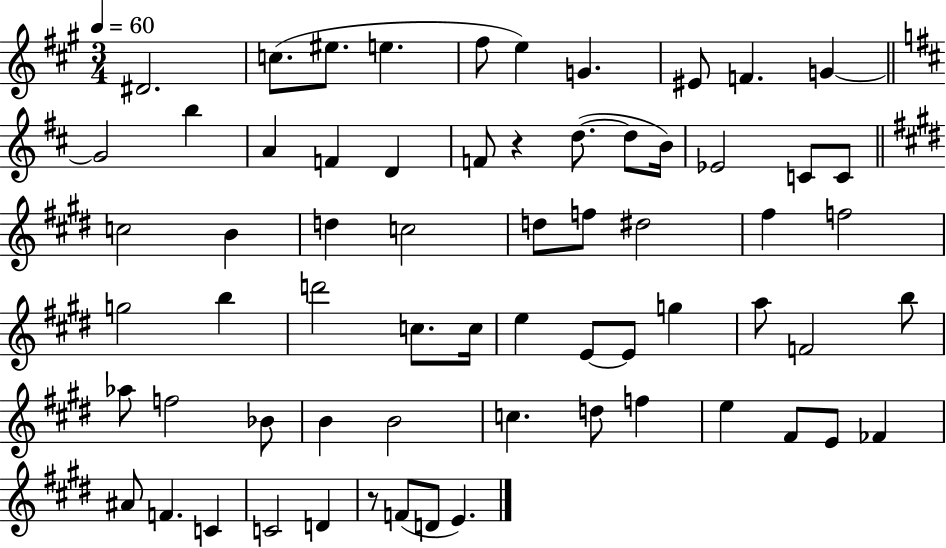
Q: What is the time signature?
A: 3/4